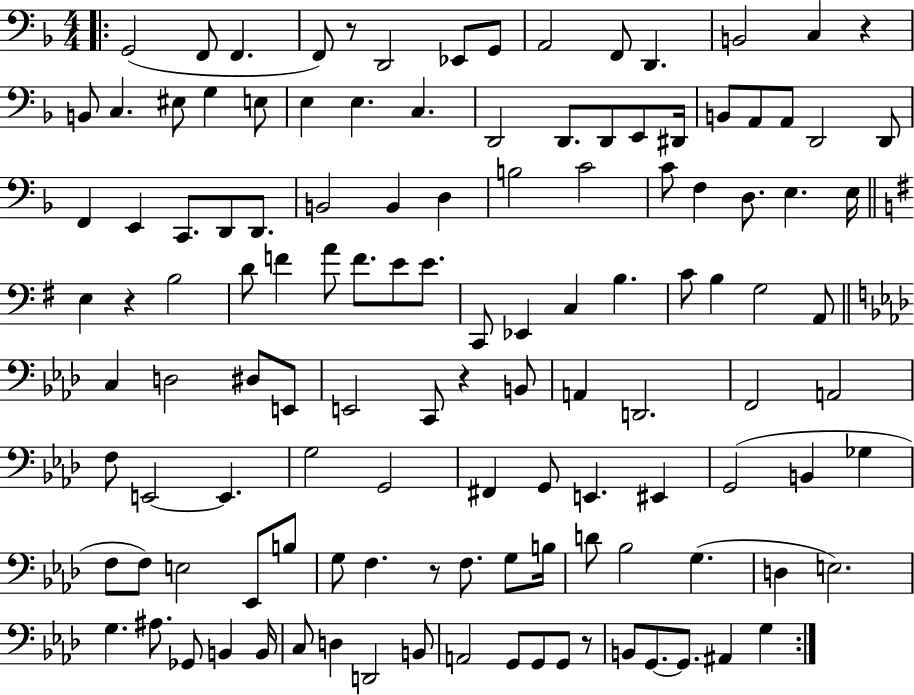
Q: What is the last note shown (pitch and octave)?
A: G3